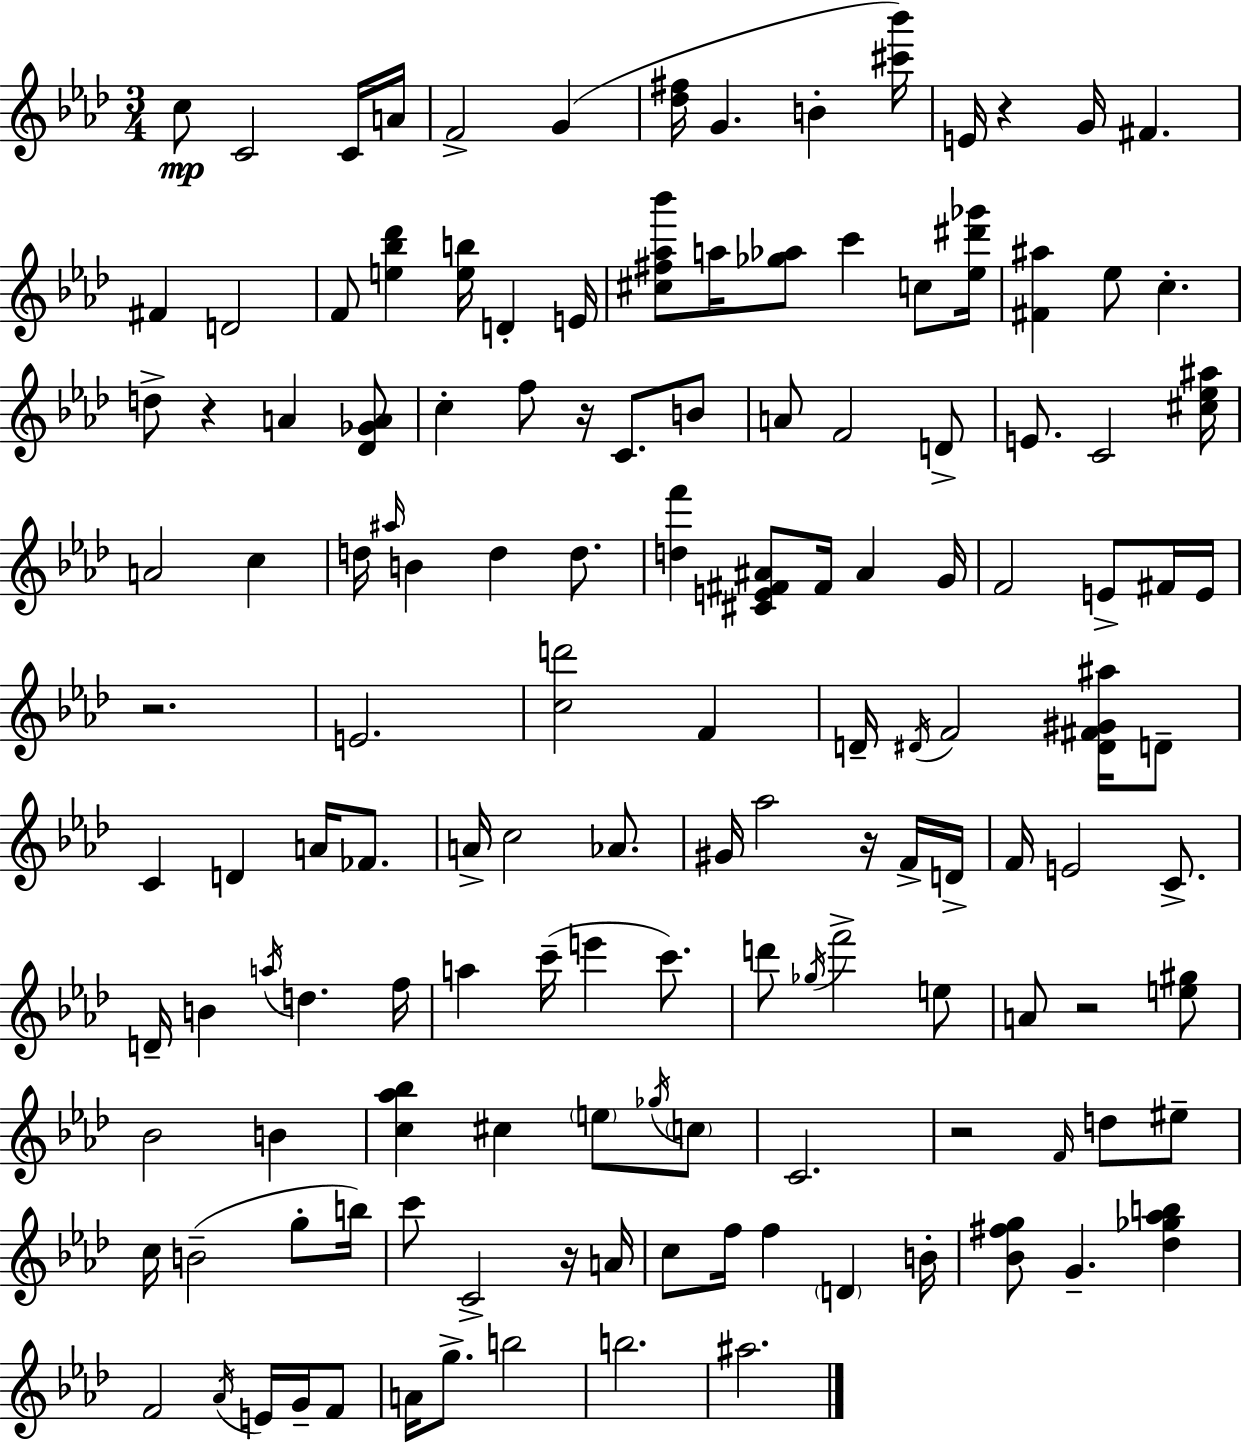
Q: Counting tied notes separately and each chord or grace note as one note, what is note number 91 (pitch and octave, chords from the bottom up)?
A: Gb5